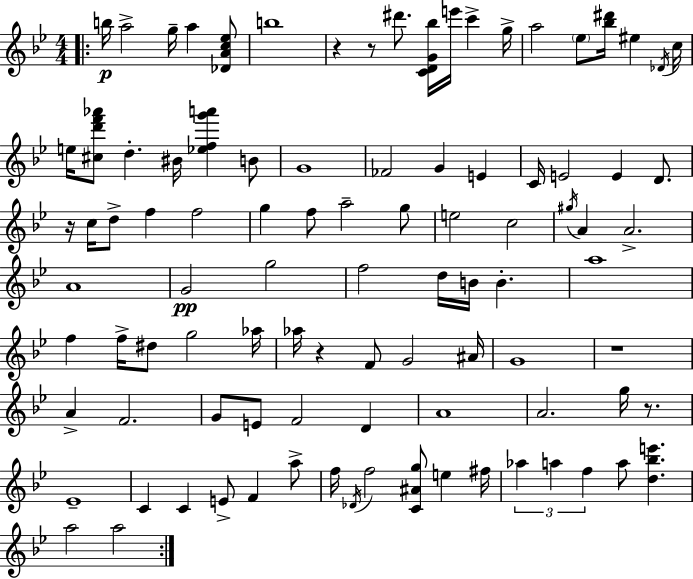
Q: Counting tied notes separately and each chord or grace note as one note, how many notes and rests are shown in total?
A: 96